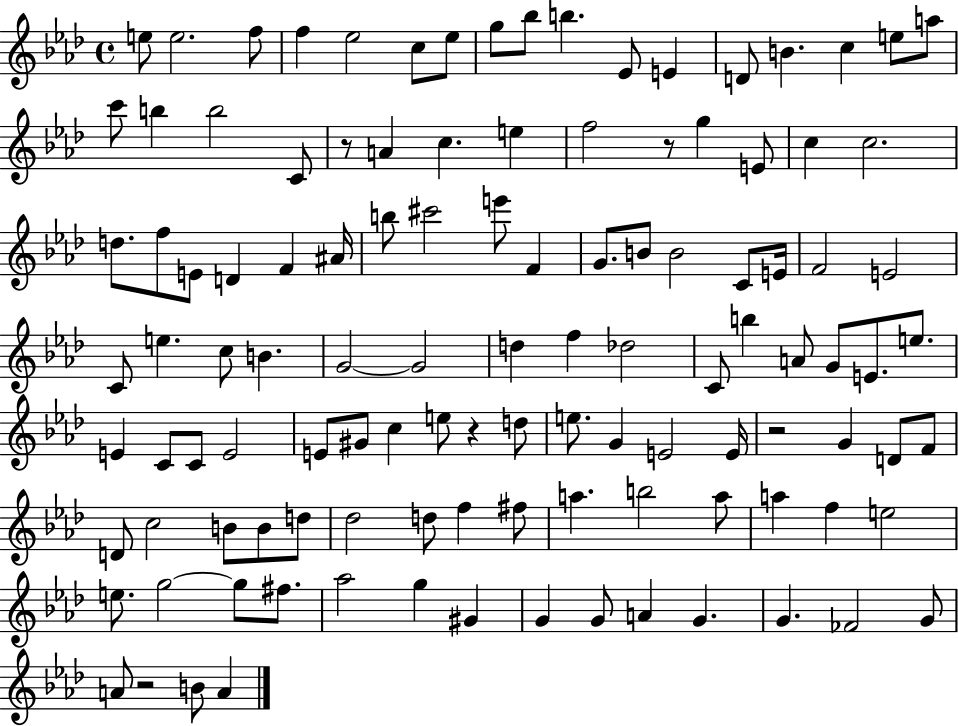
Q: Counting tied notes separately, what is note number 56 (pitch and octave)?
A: C4